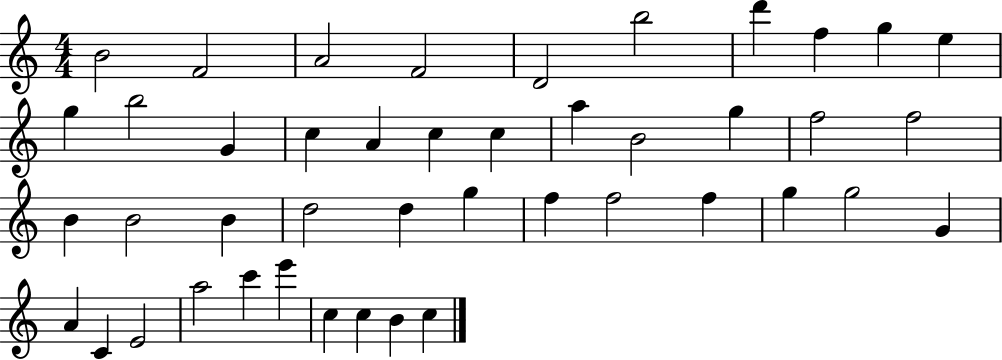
X:1
T:
M:4/4
L:1/8
K:C
B4 F4 | A4 F4 | D4 b4 | d'2 f2 g2 e2 |
g2 b4 G2 | c2 A2 c2 c2 | a2 B4 g2 | f4 f4 |
B2 B4 B2 | d4 d2 g2 | f2 f4 f2 | g2 g4 G2 |
A2 C2 E4 | a4 c'2 e'2 | c2 c2 B2 c2 |]